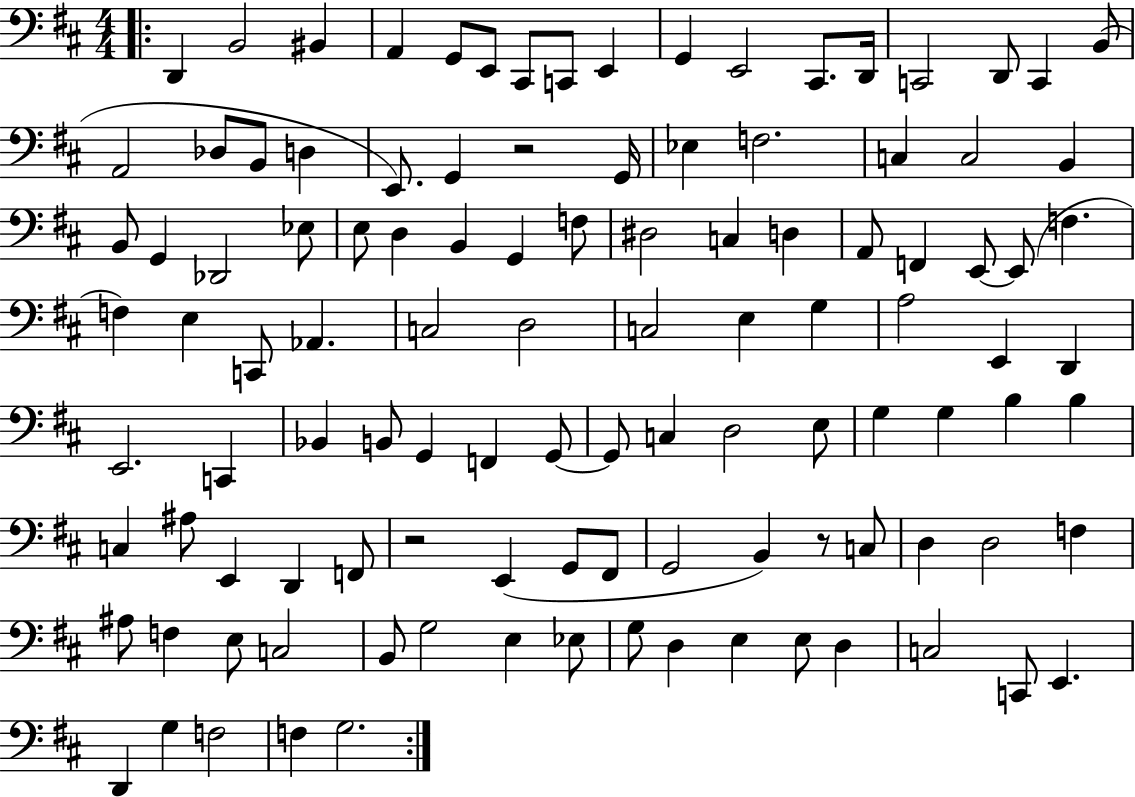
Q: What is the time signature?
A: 4/4